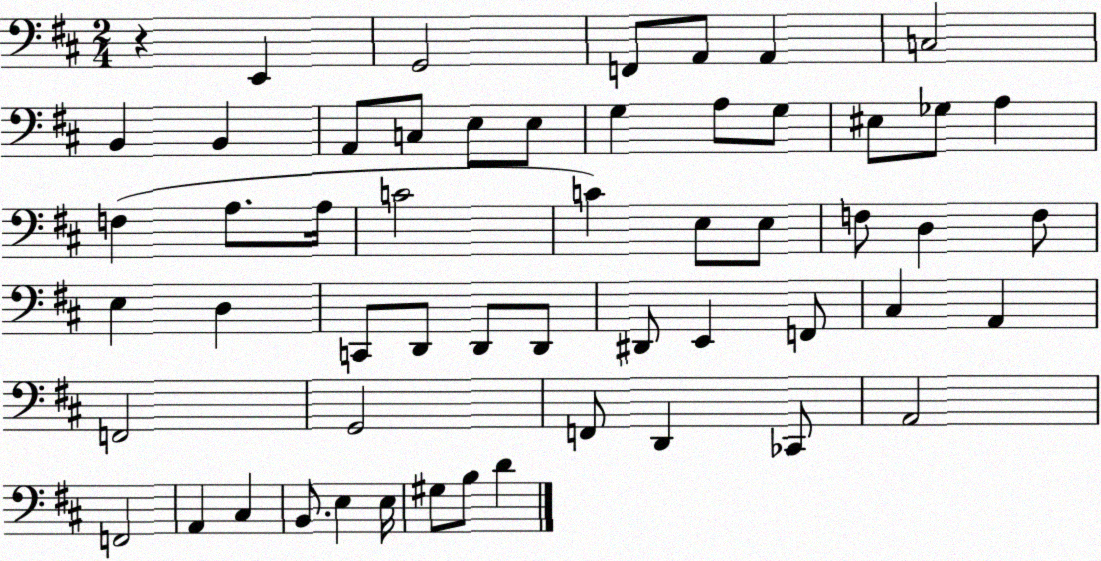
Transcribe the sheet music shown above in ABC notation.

X:1
T:
M:2/4
L:1/8
K:D clef=bass
z2 E,,2 | G,,4 | =F,, A,, A,,2 | =C,4 |
B,,2 B,,2 | A,, =C, E, E, | G,2 A, G, | ^E, _G, A,2 |
(=F,2 A,3/2 A,/2 | =C4 | =C2) E, E, | =F, D,2 =F, |
E,2 D,2 | =C,, D,, D,, D,, | ^D,, E,,2 =F,, | C,2 A,,2 |
=F,,4 | G,,4 | =F,, D,,2 _C,, | A,,4 |
=F,,4 | A,,2 C,2 | B,,3/2 E,2 E,/2 | ^G, B, D2 |]